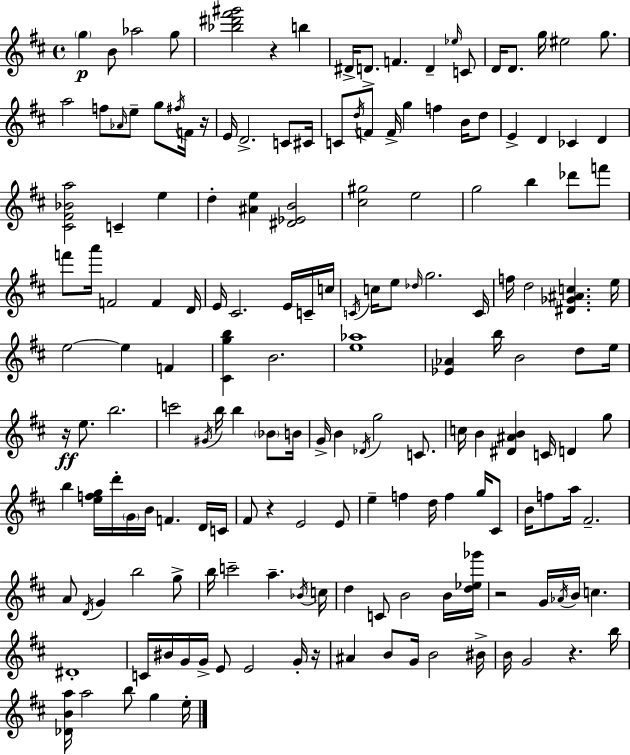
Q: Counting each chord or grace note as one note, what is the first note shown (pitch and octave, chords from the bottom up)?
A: G5